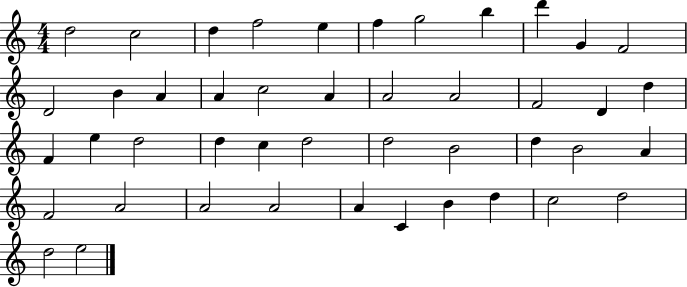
X:1
T:
M:4/4
L:1/8
K:C
d4 c4 | d2 f4 e2 | f2 g4 b2 | d'2 G2 F4 |
D4 B2 A2 | A2 c4 A2 | A4 A4 | F4 D2 d2 |
F2 e2 d4 | d2 c2 d4 | d4 B4 | d2 B4 A2 |
F4 A4 | A4 A4 | A2 C2 B2 d2 | c4 d4 |
d4 e4 |]